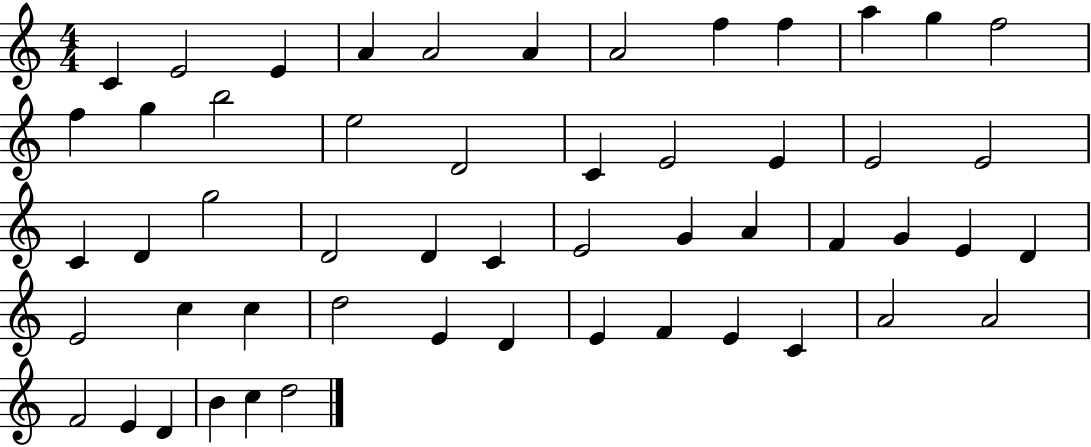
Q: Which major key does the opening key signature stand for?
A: C major